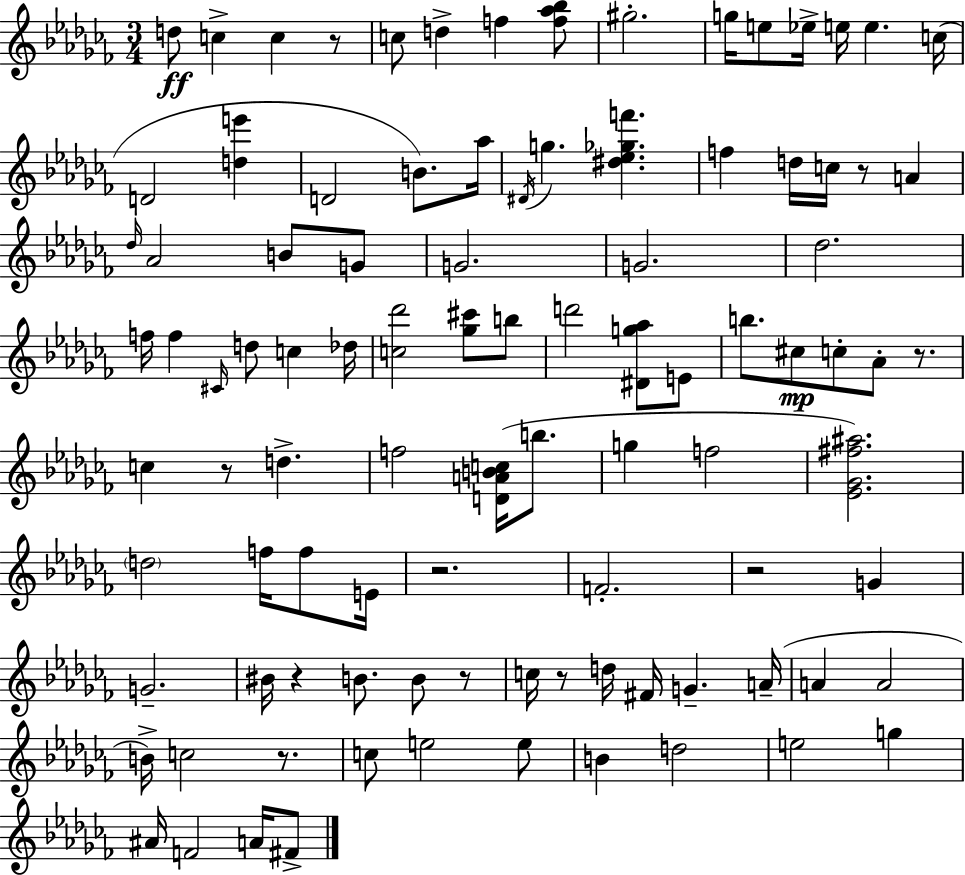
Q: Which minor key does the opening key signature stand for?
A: Ab minor